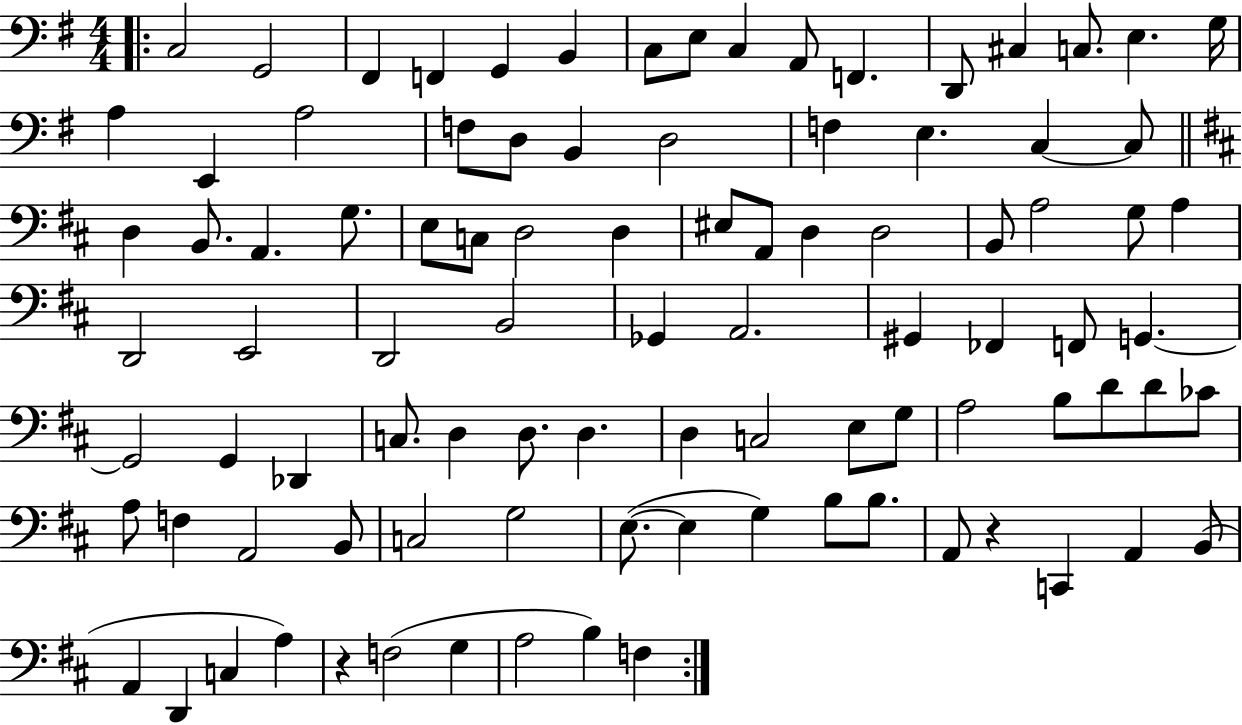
X:1
T:
M:4/4
L:1/8
K:G clef=bass
|: C,4 G,,4 | F,,2 =F,,2 G,,2 B,,2 | C, E, C,2 A,, =F,,3 | D,, ^C,2 =C,3/2 E,3 G,/2 |
A,2 E,,2 A,4 | =F, D, B,,2 D,4 | =F,2 E,3 C,2- C, ||
K:D clef=bass
D,2 B,,3/2 A,,3 G,3/2 | E, =C, D,4 D,2 | ^E, A,, D,2 D,4 | B,, A,4 G, A,2 |
D,,4 E,,4 | D,,4 B,,4 | _G,,2 A,,6 | ^G,,2 _F,,2 =F,, =G,,3- |
G,,4 G,,2 _D,,2 | =C,3/2 D,2 D,3/2 D,3 | D,2 =C,4 E, G, | A,4 B, D D _C |
A, =F,2 A,,4 B,, | =C,4 G,4 | (E,3/2- E,2 G,2) B, B,3/2 | A,, z2 =C,,2 A,,2 (B,, |
A,,2 D,,2 =C,2 A,2) | z2 (=F,4 G,2 | A,4 B,2) =F,2 :|